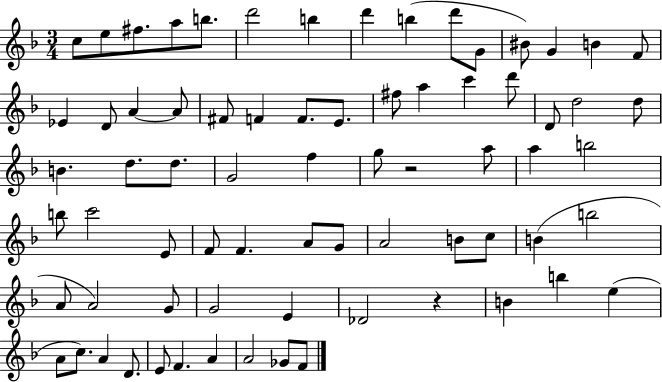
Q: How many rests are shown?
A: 2